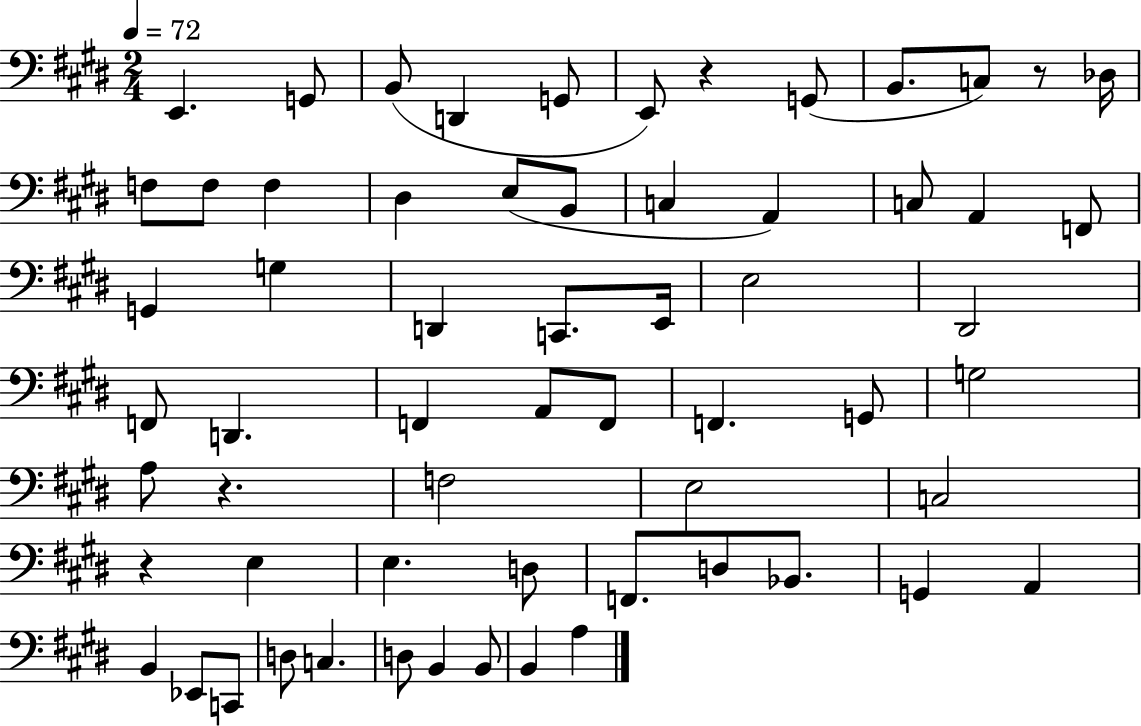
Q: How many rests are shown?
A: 4